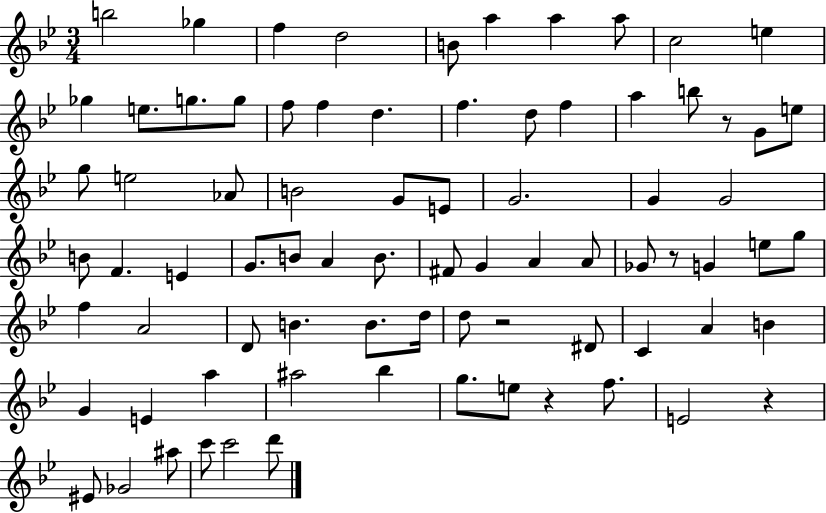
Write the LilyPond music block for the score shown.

{
  \clef treble
  \numericTimeSignature
  \time 3/4
  \key bes \major
  b''2 ges''4 | f''4 d''2 | b'8 a''4 a''4 a''8 | c''2 e''4 | \break ges''4 e''8. g''8. g''8 | f''8 f''4 d''4. | f''4. d''8 f''4 | a''4 b''8 r8 g'8 e''8 | \break g''8 e''2 aes'8 | b'2 g'8 e'8 | g'2. | g'4 g'2 | \break b'8 f'4. e'4 | g'8. b'8 a'4 b'8. | fis'8 g'4 a'4 a'8 | ges'8 r8 g'4 e''8 g''8 | \break f''4 a'2 | d'8 b'4. b'8. d''16 | d''8 r2 dis'8 | c'4 a'4 b'4 | \break g'4 e'4 a''4 | ais''2 bes''4 | g''8. e''8 r4 f''8. | e'2 r4 | \break eis'8 ges'2 ais''8 | c'''8 c'''2 d'''8 | \bar "|."
}